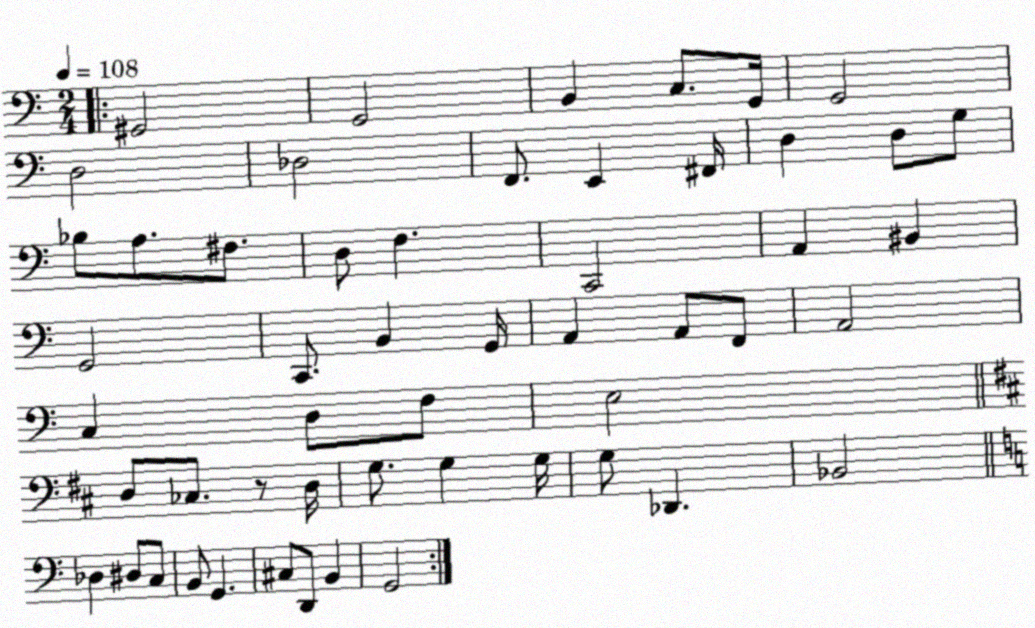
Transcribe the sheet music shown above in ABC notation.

X:1
T:
M:2/4
L:1/8
Q:1/4=108
K:C clef=bass
|: ^G,,4 | G,,4 | B,,2 C,3/2 G,,/2 | G,,4 |
D,4 | _D,4 | F,,3/2 E,,2 ^F,,/2 | D,2 D, G, |
_B, A,3/2 ^F,3/2 | D, F,3 | C,,4 | A,,2 ^B,,2 |
G,,4 | C,,3/2 B,,2 G,,/2 | A,,2 A,, F,, | A,,4 |
C,2 D, F, | E,4 ||
K:D clef=bass
D, _C,3/2 z D,/2 | G,3/2 G,2 G,/2 | G, _D,,3 | _B,,4 ||
K:C clef=bass
_D,2 ^D, C, | B,, G,,3 | ^C, D,, B,,2 | G,,4 :|